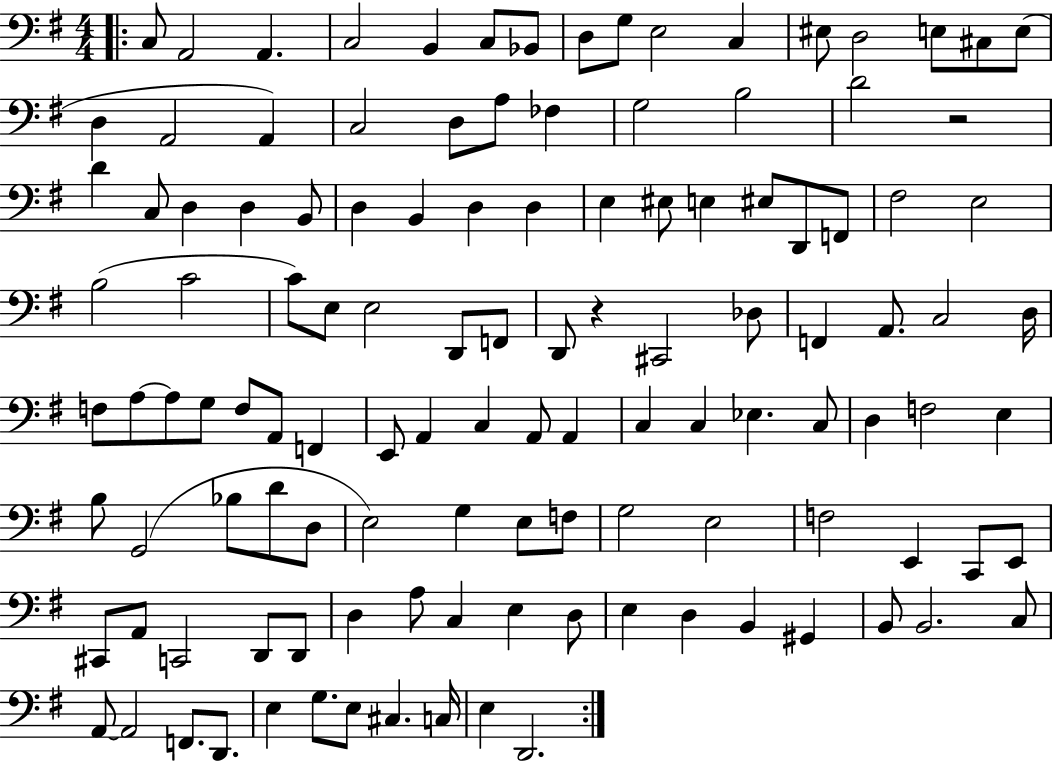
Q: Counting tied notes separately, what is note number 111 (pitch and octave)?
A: F2